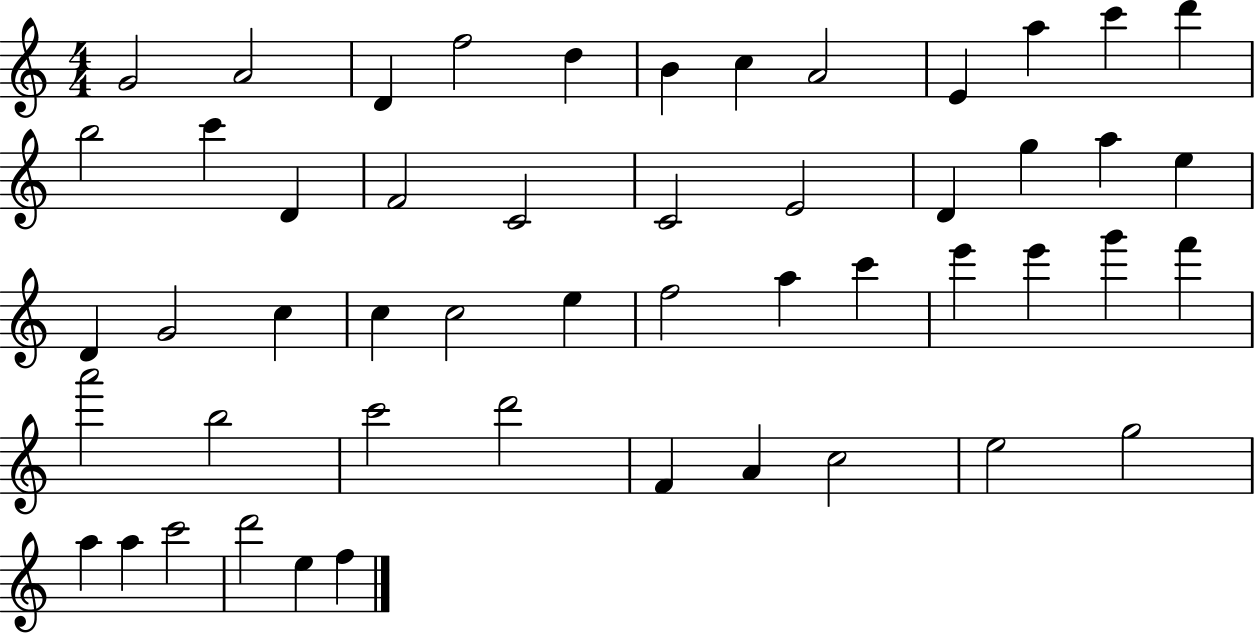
G4/h A4/h D4/q F5/h D5/q B4/q C5/q A4/h E4/q A5/q C6/q D6/q B5/h C6/q D4/q F4/h C4/h C4/h E4/h D4/q G5/q A5/q E5/q D4/q G4/h C5/q C5/q C5/h E5/q F5/h A5/q C6/q E6/q E6/q G6/q F6/q A6/h B5/h C6/h D6/h F4/q A4/q C5/h E5/h G5/h A5/q A5/q C6/h D6/h E5/q F5/q